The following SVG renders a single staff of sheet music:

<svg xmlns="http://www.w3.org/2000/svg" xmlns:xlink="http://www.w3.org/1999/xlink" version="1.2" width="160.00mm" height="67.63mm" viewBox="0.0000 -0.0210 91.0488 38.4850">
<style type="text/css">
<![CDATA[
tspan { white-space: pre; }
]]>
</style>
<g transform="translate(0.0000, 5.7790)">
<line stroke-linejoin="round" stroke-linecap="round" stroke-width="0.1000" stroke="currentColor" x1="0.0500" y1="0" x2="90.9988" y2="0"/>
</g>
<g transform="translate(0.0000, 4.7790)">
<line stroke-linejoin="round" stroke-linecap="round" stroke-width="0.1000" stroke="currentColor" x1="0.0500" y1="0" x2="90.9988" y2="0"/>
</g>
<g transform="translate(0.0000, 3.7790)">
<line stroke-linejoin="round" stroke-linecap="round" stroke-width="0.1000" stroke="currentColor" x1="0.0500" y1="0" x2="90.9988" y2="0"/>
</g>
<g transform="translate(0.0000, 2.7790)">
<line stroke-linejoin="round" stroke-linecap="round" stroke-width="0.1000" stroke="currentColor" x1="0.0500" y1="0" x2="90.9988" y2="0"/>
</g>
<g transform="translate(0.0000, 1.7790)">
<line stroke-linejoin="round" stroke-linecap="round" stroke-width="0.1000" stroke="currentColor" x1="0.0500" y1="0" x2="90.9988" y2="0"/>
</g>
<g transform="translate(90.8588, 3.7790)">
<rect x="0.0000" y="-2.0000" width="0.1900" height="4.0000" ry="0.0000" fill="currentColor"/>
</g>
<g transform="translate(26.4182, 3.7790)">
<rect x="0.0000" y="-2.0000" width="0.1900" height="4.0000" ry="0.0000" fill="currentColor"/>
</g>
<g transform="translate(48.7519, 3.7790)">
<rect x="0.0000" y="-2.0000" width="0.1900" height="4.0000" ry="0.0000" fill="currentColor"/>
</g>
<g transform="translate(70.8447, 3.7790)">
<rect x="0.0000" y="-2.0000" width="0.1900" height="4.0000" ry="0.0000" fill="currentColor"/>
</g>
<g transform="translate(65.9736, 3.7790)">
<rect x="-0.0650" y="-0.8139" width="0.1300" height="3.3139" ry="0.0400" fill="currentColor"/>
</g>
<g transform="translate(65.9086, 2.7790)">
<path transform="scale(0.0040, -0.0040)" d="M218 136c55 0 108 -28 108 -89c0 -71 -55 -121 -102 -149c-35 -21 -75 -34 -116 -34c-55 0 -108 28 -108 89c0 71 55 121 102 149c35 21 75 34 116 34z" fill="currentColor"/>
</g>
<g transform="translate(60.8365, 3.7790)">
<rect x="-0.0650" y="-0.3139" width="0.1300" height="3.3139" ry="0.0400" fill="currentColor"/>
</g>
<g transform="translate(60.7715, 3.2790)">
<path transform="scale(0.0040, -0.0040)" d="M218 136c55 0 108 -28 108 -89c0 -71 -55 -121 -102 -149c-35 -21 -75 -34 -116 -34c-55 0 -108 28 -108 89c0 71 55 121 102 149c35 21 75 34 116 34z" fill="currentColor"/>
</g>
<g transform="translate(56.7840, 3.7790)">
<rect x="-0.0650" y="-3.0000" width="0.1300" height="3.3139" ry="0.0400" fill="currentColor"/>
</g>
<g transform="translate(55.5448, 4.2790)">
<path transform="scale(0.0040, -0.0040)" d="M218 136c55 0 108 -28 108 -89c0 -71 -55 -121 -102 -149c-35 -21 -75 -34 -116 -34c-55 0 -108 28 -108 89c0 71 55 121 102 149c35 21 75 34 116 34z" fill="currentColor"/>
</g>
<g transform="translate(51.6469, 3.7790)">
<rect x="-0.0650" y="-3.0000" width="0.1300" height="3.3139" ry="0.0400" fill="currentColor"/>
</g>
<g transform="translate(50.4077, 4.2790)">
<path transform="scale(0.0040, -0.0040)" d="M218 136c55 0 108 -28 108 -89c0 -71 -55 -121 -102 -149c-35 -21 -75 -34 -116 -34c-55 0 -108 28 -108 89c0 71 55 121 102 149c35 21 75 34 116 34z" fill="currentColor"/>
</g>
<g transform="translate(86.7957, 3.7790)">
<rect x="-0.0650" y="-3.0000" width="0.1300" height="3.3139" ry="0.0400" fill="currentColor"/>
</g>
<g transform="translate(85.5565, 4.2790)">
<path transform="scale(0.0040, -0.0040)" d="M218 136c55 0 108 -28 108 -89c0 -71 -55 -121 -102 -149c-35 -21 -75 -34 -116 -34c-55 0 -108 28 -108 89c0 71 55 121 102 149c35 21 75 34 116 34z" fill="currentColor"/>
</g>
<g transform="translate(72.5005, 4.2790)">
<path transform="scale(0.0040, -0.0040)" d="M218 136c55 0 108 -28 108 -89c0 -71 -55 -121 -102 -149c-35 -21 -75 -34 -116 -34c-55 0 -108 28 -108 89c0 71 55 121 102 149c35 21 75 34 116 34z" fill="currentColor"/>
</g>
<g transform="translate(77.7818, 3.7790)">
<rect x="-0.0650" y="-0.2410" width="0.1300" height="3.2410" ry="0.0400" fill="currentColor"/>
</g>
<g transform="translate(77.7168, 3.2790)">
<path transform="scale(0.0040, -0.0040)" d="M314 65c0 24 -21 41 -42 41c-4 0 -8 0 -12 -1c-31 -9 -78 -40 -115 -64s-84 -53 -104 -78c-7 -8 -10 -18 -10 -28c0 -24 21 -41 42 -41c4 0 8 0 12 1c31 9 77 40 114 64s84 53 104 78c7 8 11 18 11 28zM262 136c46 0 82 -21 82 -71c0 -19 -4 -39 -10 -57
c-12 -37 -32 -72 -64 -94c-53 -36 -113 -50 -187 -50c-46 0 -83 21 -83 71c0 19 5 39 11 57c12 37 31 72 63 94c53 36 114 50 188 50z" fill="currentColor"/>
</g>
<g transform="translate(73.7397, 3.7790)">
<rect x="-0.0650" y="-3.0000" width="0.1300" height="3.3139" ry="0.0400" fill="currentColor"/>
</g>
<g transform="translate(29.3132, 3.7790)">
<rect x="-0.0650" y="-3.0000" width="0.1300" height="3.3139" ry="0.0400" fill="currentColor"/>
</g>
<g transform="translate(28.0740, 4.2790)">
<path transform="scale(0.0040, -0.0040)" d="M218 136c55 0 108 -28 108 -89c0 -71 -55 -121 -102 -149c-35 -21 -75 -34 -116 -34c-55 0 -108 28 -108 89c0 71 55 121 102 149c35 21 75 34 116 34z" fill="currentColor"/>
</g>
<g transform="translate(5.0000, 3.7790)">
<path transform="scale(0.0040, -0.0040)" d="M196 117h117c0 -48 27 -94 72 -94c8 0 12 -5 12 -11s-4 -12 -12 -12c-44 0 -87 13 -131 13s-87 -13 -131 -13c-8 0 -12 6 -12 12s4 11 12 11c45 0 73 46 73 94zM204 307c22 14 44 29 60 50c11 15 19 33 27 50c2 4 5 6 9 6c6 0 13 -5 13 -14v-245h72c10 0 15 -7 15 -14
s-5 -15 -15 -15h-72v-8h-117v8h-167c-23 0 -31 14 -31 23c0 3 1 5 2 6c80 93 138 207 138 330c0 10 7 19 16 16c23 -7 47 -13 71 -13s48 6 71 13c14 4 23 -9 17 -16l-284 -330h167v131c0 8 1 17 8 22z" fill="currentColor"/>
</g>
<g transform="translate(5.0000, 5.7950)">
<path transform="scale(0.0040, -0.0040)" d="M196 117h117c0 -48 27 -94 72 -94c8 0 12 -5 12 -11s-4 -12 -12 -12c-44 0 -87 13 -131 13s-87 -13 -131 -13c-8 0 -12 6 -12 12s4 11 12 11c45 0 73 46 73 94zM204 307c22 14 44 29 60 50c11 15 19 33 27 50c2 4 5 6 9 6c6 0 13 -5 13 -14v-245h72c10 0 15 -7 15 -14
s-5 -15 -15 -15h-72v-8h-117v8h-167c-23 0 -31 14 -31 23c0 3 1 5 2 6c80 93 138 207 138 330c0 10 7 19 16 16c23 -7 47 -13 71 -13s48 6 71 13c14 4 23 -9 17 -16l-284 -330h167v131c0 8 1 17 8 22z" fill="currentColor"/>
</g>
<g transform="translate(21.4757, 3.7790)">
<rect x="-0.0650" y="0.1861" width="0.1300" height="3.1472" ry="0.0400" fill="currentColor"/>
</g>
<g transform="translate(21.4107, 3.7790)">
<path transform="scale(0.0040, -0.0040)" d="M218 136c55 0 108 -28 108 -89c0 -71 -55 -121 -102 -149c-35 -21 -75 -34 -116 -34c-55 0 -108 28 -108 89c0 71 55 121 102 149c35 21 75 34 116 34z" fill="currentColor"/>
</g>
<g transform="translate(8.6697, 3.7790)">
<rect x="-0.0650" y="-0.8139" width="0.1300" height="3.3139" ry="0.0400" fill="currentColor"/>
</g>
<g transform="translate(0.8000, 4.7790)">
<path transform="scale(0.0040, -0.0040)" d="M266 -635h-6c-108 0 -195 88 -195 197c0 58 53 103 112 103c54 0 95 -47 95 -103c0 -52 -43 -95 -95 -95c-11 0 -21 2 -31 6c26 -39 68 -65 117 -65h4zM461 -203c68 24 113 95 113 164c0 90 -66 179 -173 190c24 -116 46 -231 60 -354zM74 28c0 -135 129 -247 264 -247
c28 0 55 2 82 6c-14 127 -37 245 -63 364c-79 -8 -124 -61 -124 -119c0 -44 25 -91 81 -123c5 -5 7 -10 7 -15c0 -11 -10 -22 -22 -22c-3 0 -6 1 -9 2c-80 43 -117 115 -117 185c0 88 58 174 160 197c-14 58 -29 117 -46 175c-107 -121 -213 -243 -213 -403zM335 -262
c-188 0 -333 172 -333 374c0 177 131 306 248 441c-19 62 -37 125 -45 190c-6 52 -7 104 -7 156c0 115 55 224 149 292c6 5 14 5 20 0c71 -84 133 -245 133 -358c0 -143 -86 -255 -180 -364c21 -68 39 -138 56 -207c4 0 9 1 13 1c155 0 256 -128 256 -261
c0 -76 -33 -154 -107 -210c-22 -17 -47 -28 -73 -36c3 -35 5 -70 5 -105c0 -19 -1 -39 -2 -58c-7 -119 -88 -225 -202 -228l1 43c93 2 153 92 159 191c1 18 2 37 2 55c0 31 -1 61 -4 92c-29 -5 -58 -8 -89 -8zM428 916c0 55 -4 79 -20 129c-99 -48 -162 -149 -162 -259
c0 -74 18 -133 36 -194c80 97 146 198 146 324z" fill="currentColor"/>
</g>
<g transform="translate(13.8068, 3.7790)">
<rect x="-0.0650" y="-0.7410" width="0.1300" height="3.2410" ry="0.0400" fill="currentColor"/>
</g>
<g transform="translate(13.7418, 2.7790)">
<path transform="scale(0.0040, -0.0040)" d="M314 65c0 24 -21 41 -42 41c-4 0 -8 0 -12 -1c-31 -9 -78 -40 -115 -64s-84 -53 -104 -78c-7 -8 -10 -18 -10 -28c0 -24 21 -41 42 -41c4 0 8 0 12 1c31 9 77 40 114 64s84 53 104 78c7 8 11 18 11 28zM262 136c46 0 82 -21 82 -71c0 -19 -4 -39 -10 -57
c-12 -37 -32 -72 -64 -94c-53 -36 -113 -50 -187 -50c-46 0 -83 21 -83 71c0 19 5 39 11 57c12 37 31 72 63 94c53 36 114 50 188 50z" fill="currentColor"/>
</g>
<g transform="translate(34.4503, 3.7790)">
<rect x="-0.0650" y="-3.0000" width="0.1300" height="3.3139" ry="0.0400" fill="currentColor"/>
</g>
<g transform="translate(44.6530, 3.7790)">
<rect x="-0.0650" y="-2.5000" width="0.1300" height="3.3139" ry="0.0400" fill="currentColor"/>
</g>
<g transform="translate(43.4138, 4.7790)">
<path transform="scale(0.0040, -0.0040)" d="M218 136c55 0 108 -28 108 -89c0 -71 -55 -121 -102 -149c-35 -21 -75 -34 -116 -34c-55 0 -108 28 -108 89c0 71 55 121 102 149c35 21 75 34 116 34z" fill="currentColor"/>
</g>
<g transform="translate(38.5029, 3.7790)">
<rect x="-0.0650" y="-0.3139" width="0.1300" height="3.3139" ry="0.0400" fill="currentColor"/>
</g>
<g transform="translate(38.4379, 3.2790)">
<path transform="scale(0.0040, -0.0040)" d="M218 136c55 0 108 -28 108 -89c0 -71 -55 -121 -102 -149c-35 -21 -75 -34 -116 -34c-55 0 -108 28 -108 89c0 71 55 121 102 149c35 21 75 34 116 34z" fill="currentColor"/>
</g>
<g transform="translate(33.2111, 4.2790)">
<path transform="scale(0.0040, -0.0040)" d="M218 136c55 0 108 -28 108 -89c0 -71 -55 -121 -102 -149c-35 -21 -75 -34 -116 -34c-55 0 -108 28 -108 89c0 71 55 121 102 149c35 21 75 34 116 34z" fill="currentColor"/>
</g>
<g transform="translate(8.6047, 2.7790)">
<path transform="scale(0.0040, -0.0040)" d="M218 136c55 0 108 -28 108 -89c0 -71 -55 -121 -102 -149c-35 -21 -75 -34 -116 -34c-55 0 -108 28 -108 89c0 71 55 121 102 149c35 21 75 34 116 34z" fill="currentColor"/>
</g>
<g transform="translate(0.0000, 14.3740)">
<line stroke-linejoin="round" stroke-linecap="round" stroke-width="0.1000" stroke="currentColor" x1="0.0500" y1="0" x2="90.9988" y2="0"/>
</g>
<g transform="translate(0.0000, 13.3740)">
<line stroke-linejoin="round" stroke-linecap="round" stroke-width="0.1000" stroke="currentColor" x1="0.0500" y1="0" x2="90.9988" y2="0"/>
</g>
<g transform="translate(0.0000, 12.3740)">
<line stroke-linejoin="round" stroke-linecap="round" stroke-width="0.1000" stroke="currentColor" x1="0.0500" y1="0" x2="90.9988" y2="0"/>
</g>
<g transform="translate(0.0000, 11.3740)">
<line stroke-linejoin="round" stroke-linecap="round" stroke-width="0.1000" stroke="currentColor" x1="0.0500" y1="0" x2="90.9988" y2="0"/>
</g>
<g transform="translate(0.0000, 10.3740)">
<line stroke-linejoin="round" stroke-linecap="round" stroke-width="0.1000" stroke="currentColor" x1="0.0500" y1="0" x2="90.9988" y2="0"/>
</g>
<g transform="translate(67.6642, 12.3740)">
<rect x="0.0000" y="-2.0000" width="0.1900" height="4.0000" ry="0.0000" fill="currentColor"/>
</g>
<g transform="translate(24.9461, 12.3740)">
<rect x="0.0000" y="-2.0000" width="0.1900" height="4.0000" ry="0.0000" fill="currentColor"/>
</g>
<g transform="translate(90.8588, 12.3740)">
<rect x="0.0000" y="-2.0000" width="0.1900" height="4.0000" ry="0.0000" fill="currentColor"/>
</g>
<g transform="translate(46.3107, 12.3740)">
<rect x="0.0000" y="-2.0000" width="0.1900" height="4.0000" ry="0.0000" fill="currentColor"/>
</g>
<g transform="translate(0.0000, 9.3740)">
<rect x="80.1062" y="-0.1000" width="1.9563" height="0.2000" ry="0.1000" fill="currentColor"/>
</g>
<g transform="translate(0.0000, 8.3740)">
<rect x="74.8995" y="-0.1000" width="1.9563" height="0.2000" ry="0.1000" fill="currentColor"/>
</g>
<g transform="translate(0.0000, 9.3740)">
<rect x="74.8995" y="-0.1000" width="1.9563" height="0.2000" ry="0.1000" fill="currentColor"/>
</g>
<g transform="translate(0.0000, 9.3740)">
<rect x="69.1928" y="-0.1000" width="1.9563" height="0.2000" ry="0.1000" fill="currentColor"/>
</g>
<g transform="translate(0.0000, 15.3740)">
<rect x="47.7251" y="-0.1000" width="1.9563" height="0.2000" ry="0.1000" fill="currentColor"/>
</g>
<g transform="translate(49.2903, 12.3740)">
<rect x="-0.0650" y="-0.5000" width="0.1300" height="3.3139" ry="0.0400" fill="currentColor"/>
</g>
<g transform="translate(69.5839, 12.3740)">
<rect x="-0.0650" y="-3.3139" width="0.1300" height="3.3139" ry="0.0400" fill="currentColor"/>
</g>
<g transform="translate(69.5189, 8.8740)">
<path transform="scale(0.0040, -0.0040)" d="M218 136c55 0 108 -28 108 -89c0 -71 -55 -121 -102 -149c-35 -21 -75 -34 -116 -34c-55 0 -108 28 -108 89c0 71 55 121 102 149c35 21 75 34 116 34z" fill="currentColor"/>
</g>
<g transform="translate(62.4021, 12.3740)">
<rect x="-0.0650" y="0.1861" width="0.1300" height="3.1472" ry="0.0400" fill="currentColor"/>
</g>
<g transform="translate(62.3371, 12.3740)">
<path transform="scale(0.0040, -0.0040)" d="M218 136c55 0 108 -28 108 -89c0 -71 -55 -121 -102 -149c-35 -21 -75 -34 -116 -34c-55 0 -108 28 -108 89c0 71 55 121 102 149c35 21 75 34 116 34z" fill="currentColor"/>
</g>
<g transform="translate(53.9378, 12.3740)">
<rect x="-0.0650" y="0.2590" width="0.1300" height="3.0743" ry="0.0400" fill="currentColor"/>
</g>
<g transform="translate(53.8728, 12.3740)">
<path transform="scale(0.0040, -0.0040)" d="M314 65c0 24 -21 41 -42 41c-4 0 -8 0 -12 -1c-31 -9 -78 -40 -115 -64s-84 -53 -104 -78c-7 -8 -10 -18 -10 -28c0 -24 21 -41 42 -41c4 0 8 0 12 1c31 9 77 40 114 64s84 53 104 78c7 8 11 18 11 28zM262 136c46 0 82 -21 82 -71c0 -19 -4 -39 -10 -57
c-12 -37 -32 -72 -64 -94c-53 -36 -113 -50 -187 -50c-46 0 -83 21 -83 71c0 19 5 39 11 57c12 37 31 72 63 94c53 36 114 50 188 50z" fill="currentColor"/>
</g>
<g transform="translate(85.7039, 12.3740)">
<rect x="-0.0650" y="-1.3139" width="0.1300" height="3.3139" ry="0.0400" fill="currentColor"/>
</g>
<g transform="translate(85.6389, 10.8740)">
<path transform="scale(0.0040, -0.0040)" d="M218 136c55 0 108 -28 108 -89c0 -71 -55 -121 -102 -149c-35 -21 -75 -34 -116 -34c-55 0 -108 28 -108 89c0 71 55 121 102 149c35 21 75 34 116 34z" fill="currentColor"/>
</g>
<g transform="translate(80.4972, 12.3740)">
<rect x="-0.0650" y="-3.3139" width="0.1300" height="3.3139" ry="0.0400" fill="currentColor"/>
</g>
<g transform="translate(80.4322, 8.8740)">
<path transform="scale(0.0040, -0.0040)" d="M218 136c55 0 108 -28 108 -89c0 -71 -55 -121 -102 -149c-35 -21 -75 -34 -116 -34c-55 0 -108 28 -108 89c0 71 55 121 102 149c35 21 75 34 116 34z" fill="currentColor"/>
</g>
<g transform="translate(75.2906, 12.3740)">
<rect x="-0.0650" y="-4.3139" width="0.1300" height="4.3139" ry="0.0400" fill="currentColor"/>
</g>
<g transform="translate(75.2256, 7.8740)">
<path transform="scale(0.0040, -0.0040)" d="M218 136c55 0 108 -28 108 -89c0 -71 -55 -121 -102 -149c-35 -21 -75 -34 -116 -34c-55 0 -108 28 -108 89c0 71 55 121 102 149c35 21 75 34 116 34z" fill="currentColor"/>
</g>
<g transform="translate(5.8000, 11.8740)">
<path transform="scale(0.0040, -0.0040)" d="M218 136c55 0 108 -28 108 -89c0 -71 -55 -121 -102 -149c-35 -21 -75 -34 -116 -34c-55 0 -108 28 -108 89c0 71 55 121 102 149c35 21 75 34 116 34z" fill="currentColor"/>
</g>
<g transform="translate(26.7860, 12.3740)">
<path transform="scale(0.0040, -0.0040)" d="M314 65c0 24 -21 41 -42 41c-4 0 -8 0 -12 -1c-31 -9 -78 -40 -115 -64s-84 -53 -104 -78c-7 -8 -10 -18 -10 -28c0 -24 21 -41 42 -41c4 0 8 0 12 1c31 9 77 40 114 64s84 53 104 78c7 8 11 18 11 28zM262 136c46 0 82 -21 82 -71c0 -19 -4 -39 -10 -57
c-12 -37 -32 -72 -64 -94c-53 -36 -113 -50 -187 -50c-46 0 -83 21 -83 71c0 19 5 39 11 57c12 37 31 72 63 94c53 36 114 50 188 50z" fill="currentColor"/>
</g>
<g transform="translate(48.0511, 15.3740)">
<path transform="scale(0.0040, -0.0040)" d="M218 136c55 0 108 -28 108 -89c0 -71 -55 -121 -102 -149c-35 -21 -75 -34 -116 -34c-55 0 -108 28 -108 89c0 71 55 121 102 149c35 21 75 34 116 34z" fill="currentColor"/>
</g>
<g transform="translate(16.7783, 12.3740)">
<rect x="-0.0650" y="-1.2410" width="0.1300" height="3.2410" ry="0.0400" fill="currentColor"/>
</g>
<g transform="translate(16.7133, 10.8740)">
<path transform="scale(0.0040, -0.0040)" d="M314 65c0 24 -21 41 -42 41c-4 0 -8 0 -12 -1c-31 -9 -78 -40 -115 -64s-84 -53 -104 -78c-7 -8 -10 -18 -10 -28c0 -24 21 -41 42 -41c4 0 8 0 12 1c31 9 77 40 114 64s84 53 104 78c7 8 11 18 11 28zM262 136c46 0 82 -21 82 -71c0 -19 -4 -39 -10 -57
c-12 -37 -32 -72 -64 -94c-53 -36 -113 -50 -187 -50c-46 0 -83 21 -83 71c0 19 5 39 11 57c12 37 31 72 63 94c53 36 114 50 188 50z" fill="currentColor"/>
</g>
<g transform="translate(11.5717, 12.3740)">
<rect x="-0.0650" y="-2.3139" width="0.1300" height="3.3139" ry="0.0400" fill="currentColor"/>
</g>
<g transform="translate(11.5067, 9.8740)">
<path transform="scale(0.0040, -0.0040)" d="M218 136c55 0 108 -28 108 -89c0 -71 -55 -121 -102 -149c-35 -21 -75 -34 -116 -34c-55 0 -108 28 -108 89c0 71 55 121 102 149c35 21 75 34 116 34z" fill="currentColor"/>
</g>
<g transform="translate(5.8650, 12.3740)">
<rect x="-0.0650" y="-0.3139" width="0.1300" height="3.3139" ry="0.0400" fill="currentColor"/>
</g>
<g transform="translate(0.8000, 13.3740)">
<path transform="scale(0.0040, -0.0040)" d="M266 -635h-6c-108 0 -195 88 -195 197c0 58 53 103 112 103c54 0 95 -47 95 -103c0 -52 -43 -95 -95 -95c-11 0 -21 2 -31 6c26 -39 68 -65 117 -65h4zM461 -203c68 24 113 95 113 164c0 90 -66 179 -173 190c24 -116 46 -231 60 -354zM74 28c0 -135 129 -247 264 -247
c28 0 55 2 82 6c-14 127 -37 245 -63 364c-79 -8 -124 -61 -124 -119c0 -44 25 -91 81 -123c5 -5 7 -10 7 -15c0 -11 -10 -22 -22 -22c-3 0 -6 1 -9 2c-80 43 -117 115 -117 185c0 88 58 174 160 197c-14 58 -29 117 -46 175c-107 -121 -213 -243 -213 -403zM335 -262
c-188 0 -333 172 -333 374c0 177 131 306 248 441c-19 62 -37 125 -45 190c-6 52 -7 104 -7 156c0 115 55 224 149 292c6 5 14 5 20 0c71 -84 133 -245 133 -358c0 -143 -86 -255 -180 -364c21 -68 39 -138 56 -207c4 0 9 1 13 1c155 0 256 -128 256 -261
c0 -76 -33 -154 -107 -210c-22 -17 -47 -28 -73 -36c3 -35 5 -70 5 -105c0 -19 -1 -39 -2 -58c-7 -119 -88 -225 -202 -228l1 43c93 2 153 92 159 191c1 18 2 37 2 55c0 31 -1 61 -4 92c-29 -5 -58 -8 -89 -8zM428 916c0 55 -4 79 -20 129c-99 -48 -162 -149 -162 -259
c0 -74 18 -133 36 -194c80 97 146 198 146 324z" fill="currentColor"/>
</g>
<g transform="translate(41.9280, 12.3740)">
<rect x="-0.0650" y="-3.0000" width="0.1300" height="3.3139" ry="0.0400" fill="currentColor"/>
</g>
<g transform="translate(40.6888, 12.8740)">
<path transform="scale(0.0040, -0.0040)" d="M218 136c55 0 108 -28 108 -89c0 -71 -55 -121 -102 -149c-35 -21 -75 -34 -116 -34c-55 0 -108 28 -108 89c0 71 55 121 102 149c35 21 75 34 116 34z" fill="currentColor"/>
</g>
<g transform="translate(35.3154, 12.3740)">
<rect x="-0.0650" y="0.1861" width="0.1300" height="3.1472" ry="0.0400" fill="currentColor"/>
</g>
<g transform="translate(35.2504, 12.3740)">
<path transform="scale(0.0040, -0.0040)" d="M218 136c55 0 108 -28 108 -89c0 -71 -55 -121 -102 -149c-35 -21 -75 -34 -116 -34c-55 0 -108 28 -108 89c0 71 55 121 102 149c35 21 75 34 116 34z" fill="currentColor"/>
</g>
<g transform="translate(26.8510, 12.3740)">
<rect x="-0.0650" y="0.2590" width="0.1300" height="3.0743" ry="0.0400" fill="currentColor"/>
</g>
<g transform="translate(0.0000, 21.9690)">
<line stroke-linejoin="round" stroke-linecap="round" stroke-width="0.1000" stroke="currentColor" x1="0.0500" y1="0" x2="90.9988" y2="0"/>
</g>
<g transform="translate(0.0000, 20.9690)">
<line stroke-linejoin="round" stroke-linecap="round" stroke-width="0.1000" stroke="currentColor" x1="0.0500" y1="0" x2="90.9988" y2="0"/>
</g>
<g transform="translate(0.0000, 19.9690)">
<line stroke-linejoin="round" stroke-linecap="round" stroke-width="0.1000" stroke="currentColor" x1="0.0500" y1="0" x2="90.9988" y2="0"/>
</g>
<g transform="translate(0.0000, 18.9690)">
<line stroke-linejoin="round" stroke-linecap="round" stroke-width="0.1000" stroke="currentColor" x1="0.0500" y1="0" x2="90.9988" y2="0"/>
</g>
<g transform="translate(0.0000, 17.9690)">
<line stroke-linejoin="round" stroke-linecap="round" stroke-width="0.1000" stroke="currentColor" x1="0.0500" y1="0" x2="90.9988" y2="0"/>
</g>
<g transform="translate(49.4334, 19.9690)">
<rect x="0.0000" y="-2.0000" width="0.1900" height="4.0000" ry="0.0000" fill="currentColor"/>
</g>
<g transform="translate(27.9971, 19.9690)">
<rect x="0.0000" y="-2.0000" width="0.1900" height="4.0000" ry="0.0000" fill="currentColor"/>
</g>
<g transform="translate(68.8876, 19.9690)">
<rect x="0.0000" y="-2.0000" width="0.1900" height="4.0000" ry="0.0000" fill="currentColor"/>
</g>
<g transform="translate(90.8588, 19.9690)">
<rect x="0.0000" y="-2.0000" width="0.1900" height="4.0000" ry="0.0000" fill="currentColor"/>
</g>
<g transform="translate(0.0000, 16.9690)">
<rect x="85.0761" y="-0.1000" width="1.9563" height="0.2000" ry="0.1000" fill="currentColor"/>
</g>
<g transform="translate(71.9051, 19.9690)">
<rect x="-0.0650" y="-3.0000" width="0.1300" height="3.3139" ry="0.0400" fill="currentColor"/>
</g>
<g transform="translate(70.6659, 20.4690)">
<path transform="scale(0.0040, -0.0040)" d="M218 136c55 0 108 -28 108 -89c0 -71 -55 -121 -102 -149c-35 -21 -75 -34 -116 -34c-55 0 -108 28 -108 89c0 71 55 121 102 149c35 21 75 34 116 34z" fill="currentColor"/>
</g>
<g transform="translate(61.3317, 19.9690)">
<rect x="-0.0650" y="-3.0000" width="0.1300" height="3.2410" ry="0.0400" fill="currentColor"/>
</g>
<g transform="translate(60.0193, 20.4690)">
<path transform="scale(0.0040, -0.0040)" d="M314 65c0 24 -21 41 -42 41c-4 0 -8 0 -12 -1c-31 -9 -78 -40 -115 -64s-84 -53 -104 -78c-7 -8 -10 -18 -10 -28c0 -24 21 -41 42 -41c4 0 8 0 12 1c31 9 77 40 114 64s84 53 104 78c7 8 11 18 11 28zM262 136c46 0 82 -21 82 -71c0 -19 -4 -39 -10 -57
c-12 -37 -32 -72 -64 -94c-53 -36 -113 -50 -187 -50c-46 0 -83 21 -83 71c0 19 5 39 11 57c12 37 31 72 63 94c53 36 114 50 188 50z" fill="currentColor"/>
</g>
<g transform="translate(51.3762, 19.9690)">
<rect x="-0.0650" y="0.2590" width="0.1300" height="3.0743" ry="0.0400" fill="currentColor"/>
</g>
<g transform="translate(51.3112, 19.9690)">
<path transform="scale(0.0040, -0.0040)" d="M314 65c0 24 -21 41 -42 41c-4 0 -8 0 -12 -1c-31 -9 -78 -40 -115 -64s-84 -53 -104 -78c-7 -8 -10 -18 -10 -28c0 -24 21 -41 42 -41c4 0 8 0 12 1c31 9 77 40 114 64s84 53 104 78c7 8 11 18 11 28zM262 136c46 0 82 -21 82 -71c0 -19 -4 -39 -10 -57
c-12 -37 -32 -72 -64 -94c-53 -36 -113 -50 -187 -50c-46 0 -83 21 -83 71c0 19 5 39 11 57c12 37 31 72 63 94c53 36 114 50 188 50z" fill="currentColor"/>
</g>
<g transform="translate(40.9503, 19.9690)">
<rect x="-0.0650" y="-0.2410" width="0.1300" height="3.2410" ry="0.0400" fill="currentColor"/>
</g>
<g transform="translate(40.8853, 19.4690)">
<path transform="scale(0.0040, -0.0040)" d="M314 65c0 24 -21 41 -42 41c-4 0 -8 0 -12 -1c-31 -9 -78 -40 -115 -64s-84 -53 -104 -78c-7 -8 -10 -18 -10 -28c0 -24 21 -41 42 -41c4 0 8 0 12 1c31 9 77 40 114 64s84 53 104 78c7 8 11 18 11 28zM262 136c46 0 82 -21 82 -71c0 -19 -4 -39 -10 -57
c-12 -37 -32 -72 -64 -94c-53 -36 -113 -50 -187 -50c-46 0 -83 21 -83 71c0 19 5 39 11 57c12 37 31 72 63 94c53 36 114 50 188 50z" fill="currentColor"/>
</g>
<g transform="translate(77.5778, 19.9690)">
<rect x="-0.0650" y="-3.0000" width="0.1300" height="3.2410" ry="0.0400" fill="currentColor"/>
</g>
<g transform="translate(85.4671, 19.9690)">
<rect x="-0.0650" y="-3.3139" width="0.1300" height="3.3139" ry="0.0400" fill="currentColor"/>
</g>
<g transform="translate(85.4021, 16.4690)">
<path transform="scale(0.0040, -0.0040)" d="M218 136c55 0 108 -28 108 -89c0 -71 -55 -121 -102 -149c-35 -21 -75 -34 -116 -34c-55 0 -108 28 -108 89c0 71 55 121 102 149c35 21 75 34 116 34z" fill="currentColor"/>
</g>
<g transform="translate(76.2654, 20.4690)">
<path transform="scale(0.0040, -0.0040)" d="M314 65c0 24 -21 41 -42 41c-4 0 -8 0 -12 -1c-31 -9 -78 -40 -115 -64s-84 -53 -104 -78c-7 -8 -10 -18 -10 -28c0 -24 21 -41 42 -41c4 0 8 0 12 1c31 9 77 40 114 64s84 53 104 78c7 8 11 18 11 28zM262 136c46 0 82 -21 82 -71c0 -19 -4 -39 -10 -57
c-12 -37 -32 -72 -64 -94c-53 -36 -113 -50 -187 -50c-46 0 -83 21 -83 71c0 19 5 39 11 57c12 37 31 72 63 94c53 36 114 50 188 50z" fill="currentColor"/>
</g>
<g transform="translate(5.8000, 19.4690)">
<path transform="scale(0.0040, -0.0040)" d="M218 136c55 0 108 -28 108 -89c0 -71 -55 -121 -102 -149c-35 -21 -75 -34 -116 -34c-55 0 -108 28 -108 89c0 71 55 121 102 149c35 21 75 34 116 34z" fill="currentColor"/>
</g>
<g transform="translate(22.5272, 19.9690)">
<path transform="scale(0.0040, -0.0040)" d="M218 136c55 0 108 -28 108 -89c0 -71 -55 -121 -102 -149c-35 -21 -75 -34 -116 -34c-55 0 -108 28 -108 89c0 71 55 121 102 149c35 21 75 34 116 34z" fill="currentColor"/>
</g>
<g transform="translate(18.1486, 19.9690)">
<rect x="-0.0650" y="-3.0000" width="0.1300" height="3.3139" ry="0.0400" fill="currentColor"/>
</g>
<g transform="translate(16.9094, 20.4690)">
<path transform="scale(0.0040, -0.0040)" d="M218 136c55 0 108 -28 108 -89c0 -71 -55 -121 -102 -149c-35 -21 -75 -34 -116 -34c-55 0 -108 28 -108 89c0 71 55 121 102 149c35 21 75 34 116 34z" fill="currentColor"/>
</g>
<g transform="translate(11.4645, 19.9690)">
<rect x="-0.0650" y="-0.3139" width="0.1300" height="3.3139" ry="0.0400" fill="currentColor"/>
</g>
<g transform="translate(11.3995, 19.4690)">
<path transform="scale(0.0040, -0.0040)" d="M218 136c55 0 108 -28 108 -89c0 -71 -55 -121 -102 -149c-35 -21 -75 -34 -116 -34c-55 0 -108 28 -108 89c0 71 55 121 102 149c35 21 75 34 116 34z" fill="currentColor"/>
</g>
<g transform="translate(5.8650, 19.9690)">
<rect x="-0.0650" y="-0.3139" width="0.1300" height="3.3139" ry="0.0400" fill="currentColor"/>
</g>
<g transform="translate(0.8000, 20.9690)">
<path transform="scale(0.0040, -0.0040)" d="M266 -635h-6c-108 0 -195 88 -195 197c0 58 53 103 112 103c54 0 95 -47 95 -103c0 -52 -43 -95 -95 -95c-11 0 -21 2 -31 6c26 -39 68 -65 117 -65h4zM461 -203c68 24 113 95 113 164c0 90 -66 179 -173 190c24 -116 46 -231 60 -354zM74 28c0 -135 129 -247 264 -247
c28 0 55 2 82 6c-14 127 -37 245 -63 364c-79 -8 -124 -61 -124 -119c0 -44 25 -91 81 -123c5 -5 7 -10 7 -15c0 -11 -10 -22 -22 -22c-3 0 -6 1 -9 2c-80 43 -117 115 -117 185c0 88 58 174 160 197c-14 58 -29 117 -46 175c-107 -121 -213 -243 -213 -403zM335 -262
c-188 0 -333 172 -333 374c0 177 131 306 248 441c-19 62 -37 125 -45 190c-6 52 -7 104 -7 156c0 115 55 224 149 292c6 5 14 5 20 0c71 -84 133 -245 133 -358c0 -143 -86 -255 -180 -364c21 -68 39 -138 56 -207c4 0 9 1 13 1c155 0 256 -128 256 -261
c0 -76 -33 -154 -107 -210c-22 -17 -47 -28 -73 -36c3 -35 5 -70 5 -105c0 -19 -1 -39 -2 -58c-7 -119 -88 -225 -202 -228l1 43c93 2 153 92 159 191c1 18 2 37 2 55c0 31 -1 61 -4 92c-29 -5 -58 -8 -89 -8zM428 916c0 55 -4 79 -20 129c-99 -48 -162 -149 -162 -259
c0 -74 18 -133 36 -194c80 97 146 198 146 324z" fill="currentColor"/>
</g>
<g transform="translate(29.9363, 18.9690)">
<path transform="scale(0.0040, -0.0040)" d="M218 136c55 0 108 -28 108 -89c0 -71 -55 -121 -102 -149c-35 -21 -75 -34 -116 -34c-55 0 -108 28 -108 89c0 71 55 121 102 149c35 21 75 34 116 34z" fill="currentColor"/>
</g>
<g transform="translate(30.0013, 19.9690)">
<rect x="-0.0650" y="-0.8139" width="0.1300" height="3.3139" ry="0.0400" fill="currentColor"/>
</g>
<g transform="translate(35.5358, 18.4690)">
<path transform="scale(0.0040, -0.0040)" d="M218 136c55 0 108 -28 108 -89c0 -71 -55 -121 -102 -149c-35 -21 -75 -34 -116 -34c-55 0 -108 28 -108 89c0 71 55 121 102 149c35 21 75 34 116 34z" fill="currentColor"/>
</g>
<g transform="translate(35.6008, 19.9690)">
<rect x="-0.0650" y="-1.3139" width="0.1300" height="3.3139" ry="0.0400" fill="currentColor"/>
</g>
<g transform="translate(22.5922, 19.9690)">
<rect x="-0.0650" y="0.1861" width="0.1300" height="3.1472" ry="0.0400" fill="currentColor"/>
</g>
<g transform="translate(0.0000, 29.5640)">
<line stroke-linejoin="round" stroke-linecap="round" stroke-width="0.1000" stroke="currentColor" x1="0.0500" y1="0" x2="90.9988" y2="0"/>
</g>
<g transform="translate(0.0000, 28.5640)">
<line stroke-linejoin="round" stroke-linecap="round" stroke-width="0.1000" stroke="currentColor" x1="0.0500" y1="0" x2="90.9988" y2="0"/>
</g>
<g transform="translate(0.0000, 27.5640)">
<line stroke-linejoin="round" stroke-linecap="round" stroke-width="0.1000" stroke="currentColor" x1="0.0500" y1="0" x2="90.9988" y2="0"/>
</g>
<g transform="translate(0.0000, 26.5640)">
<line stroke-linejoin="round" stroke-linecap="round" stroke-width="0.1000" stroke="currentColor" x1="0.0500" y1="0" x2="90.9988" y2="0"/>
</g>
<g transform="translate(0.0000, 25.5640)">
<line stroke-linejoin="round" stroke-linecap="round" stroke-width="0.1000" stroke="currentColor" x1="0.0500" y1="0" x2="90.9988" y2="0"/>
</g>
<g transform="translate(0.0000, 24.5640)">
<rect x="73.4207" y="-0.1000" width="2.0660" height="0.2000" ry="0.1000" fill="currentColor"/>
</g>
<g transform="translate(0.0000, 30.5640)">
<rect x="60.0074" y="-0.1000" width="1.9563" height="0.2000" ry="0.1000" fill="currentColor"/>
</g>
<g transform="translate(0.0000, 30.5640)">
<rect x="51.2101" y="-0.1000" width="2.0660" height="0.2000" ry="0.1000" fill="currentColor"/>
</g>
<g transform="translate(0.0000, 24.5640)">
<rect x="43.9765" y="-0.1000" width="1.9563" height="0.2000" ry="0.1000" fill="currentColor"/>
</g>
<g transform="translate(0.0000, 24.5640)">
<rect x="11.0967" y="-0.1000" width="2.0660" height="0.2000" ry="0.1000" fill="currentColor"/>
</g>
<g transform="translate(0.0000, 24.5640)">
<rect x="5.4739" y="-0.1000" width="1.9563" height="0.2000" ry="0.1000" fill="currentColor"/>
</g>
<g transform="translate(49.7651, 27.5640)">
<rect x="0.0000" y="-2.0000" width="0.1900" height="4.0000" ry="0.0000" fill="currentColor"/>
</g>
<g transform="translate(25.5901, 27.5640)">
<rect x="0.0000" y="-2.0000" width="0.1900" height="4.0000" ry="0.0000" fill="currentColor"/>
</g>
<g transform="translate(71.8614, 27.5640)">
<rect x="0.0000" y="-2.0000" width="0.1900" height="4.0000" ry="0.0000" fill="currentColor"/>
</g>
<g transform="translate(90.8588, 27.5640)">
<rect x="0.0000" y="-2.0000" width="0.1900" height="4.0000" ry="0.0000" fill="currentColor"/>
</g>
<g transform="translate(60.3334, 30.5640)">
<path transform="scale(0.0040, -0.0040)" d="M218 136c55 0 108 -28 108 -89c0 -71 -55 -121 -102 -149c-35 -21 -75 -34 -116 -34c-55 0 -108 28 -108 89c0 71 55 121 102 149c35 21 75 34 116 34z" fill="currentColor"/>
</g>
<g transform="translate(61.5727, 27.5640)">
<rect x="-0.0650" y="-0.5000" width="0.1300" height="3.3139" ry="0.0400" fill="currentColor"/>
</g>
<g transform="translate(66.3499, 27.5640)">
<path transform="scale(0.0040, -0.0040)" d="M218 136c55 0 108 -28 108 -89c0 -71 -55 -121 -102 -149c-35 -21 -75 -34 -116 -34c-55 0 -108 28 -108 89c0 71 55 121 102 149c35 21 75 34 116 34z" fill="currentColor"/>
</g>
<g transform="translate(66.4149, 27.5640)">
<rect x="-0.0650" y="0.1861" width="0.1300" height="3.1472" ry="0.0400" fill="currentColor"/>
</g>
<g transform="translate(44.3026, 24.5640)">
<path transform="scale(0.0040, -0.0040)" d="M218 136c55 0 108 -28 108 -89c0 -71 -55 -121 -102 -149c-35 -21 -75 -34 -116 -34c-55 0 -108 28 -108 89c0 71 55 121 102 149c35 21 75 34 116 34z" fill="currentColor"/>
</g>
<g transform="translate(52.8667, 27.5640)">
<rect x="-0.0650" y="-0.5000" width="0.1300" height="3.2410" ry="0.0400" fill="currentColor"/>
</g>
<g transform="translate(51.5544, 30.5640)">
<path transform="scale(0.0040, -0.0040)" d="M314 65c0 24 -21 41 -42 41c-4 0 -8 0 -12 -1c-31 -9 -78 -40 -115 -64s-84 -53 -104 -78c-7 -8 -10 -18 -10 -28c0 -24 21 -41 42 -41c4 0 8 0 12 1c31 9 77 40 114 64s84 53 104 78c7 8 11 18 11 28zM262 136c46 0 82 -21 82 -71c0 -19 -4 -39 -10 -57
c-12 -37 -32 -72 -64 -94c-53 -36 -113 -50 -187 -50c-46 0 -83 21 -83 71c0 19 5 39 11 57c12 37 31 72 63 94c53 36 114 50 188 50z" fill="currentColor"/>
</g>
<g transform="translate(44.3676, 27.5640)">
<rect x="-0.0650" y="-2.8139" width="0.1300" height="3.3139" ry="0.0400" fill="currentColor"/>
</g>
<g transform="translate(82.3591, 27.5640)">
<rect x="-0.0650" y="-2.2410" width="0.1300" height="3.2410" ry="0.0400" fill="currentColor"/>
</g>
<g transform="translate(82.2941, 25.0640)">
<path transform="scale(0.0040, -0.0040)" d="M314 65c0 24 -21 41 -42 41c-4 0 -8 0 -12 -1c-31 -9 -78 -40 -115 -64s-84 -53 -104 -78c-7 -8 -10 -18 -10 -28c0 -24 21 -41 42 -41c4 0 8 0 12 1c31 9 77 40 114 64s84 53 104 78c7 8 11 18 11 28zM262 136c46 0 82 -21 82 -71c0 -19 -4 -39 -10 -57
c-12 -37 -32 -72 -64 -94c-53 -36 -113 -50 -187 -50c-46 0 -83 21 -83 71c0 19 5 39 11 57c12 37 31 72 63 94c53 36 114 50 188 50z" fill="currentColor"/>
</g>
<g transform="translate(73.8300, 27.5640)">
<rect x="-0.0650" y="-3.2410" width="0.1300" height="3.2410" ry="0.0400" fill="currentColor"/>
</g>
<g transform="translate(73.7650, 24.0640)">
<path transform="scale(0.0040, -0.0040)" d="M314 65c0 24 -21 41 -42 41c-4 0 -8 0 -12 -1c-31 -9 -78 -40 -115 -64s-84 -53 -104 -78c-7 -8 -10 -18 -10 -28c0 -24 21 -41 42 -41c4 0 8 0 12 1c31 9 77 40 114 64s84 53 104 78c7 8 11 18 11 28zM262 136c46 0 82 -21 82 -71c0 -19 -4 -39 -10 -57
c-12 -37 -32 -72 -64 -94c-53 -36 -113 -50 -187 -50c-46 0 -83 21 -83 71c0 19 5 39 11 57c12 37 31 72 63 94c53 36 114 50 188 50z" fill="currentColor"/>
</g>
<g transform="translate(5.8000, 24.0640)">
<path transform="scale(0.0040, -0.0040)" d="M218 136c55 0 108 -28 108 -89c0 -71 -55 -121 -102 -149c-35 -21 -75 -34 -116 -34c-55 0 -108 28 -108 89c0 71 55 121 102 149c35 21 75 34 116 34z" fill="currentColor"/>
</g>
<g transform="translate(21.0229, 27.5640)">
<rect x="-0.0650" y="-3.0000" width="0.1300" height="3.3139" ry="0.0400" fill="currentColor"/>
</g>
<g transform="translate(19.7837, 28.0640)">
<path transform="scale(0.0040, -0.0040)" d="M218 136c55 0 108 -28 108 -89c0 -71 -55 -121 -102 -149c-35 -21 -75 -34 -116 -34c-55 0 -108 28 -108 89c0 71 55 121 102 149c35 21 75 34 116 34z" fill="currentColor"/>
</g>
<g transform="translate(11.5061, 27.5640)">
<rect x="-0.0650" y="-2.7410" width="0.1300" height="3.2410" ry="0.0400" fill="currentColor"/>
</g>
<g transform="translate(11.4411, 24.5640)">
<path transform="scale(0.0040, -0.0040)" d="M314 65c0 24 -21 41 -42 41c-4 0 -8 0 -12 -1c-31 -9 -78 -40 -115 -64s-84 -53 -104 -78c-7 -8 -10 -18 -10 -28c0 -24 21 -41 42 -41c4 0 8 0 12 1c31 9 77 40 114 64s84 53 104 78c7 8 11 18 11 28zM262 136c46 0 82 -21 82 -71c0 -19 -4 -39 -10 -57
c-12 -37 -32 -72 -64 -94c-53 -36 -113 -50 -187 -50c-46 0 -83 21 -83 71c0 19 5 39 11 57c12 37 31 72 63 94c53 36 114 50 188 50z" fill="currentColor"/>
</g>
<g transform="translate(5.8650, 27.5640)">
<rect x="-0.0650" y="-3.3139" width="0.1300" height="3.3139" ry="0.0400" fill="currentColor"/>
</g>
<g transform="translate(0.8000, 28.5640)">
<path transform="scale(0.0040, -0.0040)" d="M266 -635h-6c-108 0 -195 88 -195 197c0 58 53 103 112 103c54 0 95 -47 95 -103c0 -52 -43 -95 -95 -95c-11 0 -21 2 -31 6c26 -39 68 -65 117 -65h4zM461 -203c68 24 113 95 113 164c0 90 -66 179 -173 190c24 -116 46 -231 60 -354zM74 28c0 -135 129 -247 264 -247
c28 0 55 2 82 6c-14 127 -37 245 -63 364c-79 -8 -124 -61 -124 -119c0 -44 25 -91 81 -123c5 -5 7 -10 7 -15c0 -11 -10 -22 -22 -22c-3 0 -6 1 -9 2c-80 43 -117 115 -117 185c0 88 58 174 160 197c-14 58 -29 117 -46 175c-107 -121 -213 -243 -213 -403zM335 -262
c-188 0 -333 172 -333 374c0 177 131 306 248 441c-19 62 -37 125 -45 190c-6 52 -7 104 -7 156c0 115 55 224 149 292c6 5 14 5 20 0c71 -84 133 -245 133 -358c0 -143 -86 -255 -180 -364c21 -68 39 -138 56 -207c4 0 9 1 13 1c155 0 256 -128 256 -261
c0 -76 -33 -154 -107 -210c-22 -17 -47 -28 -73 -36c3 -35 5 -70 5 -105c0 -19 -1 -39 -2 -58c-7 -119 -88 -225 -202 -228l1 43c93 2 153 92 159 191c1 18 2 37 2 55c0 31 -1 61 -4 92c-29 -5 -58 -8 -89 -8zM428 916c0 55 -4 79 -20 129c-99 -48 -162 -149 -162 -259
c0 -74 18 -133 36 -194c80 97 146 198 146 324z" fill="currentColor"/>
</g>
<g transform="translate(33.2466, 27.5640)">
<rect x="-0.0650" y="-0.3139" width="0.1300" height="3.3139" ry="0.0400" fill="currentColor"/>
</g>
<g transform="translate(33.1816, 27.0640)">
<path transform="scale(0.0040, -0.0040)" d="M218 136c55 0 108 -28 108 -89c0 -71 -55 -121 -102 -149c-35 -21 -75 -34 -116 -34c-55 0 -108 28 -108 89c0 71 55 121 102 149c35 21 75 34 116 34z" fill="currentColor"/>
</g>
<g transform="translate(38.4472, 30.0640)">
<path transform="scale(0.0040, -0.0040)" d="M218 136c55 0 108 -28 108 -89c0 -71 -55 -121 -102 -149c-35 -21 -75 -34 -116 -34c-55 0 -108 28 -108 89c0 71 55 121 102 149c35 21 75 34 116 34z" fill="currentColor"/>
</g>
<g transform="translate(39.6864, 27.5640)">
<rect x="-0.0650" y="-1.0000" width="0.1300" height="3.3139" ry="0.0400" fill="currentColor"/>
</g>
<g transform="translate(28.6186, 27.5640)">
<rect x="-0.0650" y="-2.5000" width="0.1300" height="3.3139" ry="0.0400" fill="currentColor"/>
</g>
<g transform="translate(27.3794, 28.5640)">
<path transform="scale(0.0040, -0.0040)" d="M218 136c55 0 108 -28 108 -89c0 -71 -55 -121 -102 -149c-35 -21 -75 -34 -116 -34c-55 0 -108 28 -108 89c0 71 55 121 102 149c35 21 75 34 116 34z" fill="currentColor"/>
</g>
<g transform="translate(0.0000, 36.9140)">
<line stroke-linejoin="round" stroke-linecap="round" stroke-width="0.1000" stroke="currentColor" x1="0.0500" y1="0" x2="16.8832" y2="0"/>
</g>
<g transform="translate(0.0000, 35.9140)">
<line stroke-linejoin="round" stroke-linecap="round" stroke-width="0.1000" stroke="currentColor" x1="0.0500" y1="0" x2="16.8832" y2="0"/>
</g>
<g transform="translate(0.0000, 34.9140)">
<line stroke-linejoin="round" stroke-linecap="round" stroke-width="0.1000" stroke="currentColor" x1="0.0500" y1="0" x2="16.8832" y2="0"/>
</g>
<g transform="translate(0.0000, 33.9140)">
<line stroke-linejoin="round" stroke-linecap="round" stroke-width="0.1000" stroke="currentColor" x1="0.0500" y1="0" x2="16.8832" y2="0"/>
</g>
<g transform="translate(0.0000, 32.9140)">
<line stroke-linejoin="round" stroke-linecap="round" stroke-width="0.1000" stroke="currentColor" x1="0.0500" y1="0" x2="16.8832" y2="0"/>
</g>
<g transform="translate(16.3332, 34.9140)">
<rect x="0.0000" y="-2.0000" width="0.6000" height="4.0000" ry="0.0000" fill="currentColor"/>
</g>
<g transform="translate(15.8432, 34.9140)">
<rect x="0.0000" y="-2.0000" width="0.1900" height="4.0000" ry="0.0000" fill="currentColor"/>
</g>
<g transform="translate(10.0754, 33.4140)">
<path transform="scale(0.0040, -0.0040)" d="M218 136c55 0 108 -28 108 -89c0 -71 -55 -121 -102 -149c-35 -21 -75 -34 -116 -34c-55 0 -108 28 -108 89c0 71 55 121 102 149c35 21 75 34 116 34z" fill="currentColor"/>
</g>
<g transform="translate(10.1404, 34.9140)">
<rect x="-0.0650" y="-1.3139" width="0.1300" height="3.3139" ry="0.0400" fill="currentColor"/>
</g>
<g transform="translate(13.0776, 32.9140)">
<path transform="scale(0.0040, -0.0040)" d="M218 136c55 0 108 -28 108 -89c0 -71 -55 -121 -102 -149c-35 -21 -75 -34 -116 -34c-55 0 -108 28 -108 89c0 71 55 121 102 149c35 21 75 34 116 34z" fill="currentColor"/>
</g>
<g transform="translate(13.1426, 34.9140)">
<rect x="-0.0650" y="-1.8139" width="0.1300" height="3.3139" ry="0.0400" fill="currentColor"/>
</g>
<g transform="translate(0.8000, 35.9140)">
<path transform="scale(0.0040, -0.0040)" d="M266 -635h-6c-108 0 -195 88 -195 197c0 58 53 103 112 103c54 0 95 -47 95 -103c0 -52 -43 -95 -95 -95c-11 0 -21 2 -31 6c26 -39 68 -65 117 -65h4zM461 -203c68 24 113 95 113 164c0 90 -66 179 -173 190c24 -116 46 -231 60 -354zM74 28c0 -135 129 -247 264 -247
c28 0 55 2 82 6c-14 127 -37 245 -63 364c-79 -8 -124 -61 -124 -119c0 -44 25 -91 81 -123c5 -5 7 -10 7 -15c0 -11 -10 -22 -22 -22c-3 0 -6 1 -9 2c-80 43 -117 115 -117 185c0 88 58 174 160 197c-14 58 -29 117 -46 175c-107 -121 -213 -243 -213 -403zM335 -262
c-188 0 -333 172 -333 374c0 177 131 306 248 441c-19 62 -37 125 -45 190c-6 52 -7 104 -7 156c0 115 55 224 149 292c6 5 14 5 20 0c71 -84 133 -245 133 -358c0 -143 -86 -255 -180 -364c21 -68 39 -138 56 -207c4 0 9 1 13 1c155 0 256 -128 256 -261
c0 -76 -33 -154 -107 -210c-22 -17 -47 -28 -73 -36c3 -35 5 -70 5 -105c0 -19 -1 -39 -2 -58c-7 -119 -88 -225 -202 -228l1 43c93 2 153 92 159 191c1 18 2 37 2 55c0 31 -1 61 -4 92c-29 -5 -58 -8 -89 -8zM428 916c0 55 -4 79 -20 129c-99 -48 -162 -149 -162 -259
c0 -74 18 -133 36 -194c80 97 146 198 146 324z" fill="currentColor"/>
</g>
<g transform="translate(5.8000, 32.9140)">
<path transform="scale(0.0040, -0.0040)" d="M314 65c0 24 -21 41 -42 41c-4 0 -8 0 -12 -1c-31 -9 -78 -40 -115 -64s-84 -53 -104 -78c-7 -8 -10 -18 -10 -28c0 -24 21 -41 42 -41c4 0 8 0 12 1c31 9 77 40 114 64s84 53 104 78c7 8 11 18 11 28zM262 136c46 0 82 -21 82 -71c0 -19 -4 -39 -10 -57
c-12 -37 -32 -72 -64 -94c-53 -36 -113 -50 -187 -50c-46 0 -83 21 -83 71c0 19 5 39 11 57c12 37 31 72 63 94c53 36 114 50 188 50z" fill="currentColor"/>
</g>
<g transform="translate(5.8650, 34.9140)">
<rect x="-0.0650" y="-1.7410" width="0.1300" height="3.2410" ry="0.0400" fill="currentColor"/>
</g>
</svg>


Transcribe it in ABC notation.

X:1
T:
M:4/4
L:1/8
K:C
d2 d4 B2 | A2 A2 c2 G2 | A2 A2 c2 d2 | A2 c4 A2 |
c2 g2 e4 | B4 B2 A2 | C2 B4 B2 | b2 d'2 b2 e2 |
c2 c2 A2 B2 | d2 e2 c4 | B4 A4 | A2 A4 b2 |
b2 a4 A2 | G2 c2 D2 a2 | C4 C2 B2 | b4 g4 |
f4 e2 f2 |]